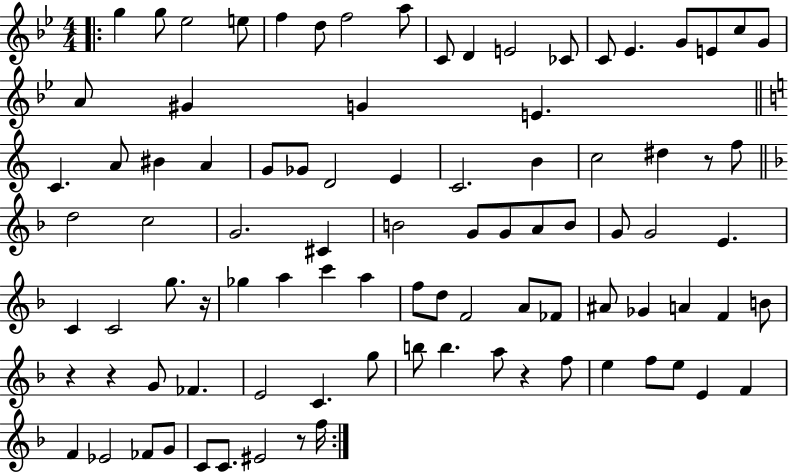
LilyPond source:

{
  \clef treble
  \numericTimeSignature
  \time 4/4
  \key bes \major
  \repeat volta 2 { \bar ".|:" g''4 g''8 ees''2 e''8 | f''4 d''8 f''2 a''8 | c'8 d'4 e'2 ces'8 | c'8 ees'4. g'8 e'8 c''8 g'8 | \break a'8 gis'4 g'4 e'4. | \bar "||" \break \key c \major c'4. a'8 bis'4 a'4 | g'8 ges'8 d'2 e'4 | c'2. b'4 | c''2 dis''4 r8 f''8 | \break \bar "||" \break \key f \major d''2 c''2 | g'2. cis'4 | b'2 g'8 g'8 a'8 b'8 | g'8 g'2 e'4. | \break c'4 c'2 g''8. r16 | ges''4 a''4 c'''4 a''4 | f''8 d''8 f'2 a'8 fes'8 | ais'8 ges'4 a'4 f'4 b'8 | \break r4 r4 g'8 fes'4. | e'2 c'4. g''8 | b''8 b''4. a''8 r4 f''8 | e''4 f''8 e''8 e'4 f'4 | \break f'4 ees'2 fes'8 g'8 | c'8 c'8. eis'2 r8 f''16 | }
}